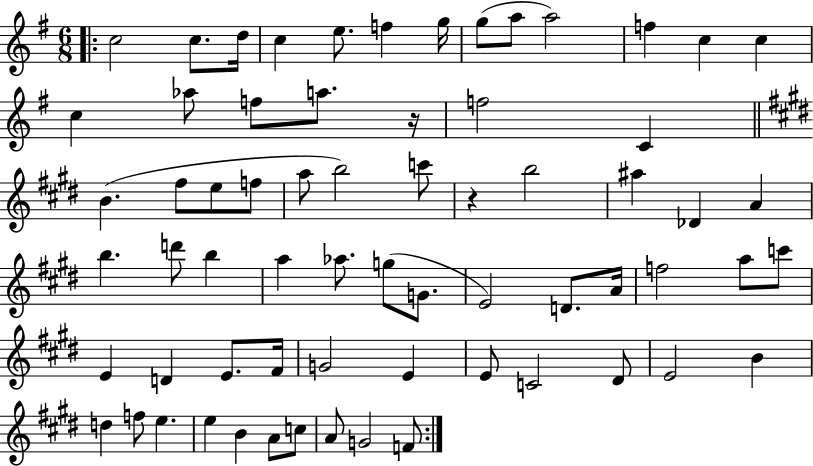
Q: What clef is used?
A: treble